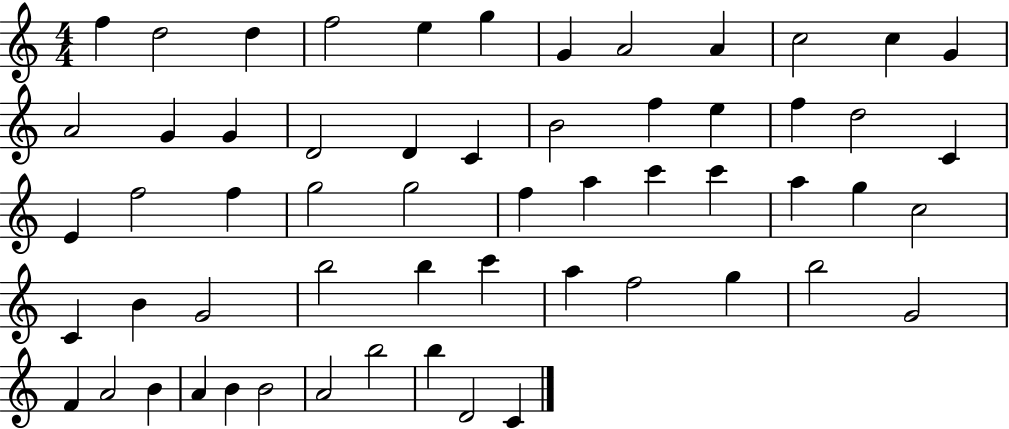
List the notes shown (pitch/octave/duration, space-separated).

F5/q D5/h D5/q F5/h E5/q G5/q G4/q A4/h A4/q C5/h C5/q G4/q A4/h G4/q G4/q D4/h D4/q C4/q B4/h F5/q E5/q F5/q D5/h C4/q E4/q F5/h F5/q G5/h G5/h F5/q A5/q C6/q C6/q A5/q G5/q C5/h C4/q B4/q G4/h B5/h B5/q C6/q A5/q F5/h G5/q B5/h G4/h F4/q A4/h B4/q A4/q B4/q B4/h A4/h B5/h B5/q D4/h C4/q